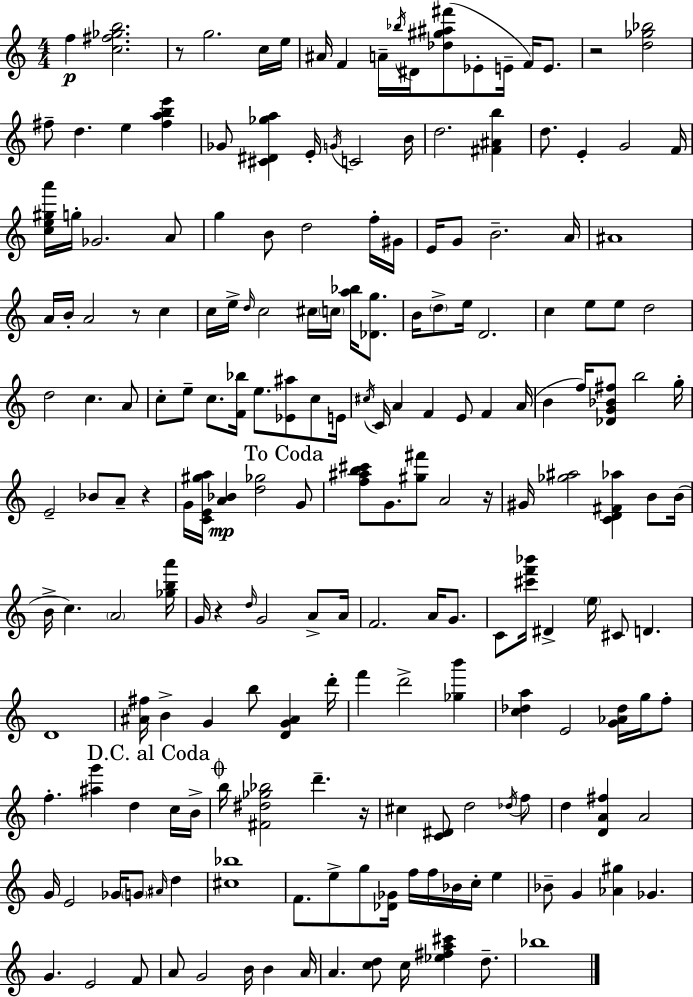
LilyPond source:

{
  \clef treble
  \numericTimeSignature
  \time 4/4
  \key c \major
  f''4\p <c'' fis'' ges'' b''>2. | r8 g''2. c''16 e''16 | ais'16 f'4 a'16-- \acciaccatura { bes''16 } dis'16 <des'' gis'' ais'' fis'''>8( ees'8-. e'16-- f'16) e'8. | r2 <d'' ges'' bes''>2 | \break fis''8-- d''4. e''4 <fis'' a'' b'' e'''>4 | ges'8 <cis' dis' ges'' a''>4 e'16-. \acciaccatura { g'16 } c'2 b'16 | d''2. <fis' ais' b''>4 | d''8. e'4-. g'2 f'16 | \break <c'' e'' gis'' a'''>16 g''16-. ges'2. a'8 | g''4 b'8 d''2 f''16-. gis'16 | e'16 g'8 b'2.-- a'16 | ais'1 | \break a'16 b'16-. a'2 r8 c''4 | c''16 e''16-> \grace { d''16 } c''2 cis''16 \parenthesize c''16 <a'' bes''>16 <des' g''>8. | b'16 \parenthesize d''8-> e''16 d'2. | c''4 e''8 e''8 d''2 | \break d''2 c''4. a'8 | c''8-. e''8-- c''8. <f' bes''>16 e''8. <ees' ais''>8 c''8 e'16 | \acciaccatura { cis''16 } c'16 a'4 f'4 e'8 f'4 a'16( | b'4 f''16) <des' g' bes' fis''>8 b''2 g''16-. | \break e'2-- bes'8 a'8-- r4 | g'16 <c' e' gis'' a''>16 <a' bes'>4\mp <d'' ges''>2 g'8 | \once \override Score.RehearsalMark.break-visibility = #begin-of-line-invisible \once \override Score.RehearsalMark.self-alignment-X = #RIGHT \mark "To Coda" <f'' ais'' b'' cis'''>8 g'8. <gis'' fis'''>8 a'2 r16 | gis'16 <ges'' ais''>2 <c' d' fis' aes''>4 b'8 b'16( | \break b'16-> c''4.) \parenthesize a'2 <ges'' b'' a'''>16 | g'16 r4 \grace { d''16 } g'2 a'8-> a'16 | f'2. a'16 g'8. | c'8 <cis''' f''' bes'''>16 dis'4-> \parenthesize e''16 cis'8 d'4. | \break d'1 | <ais' fis''>16 b'4-> g'4 b''8 <d' g' ais'>4 d'''16-. | f'''4 d'''2-> <ges'' b'''>4 | <c'' des'' a''>4 e'2 <g' aes' des''>16 g''16 f''8-. | \break f''4.-. <ais'' g'''>4 d''4 c''16 b'16-> | \once \override Score.RehearsalMark.break-visibility = #begin-of-line-invisible \once \override Score.RehearsalMark.self-alignment-X = #RIGHT \mark "D.C. al Coda" <>^\markup { \musicglyph "scripts.coda" } b''16 <fis' dis'' ges'' bes''>2 d'''4.-- r16 | cis''4 <c' dis'>8 d''2 \acciaccatura { des''16 } f''8 | d''4 <d' a' fis''>4 a'2 | \break g'16 e'2 ges'16 \parenthesize g'8 \grace { ais'16 } d''4 | <cis'' bes''>1 | f'8. e''8-> g''8 <des' ges'>16 f''16 f''16 bes'16 c''16-. e''4 | bes'8-- g'4 <aes' gis''>4 ges'4. | \break g'4. e'2 f'8 | a'8 g'2 b'16 b'4 a'16 | a'4. <c'' d''>8 c''16 <ees'' fis'' a'' cis'''>4 d''8.-- | bes''1 | \break \bar "|."
}